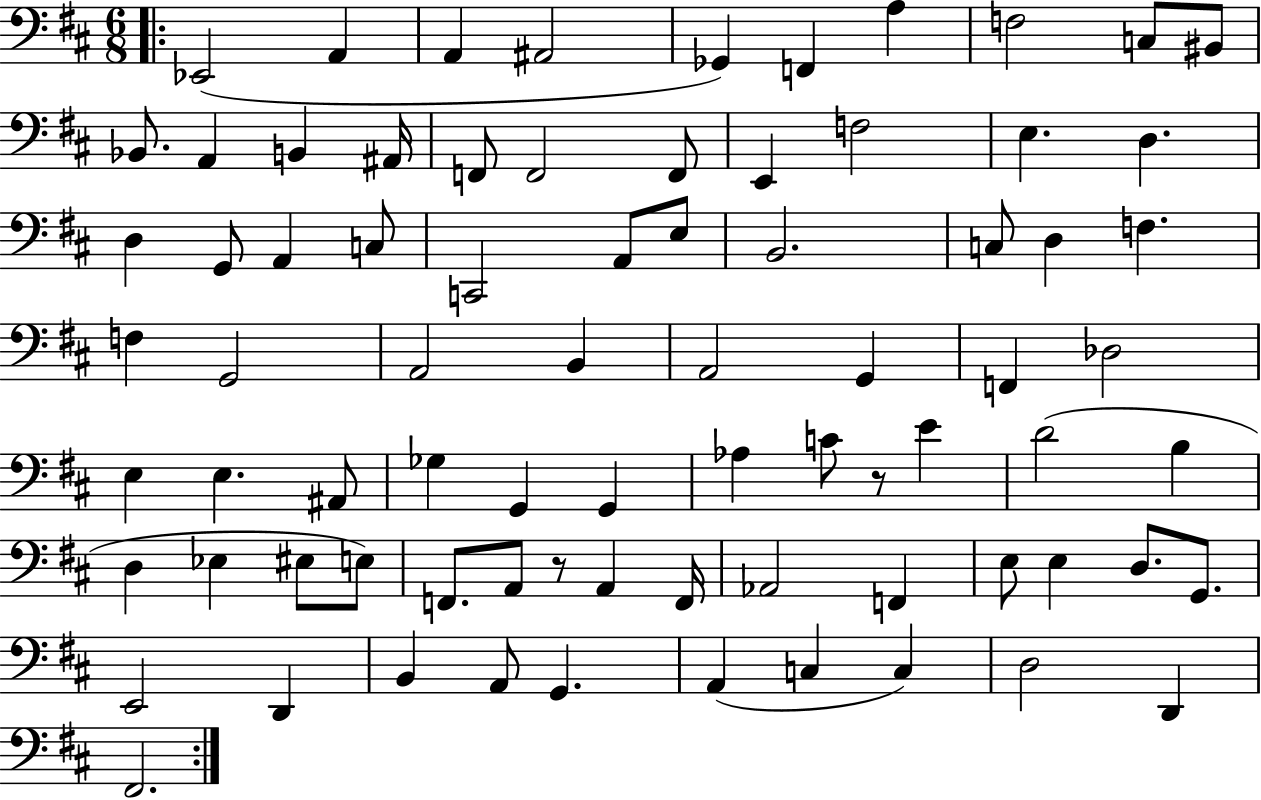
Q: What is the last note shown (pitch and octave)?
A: F#2